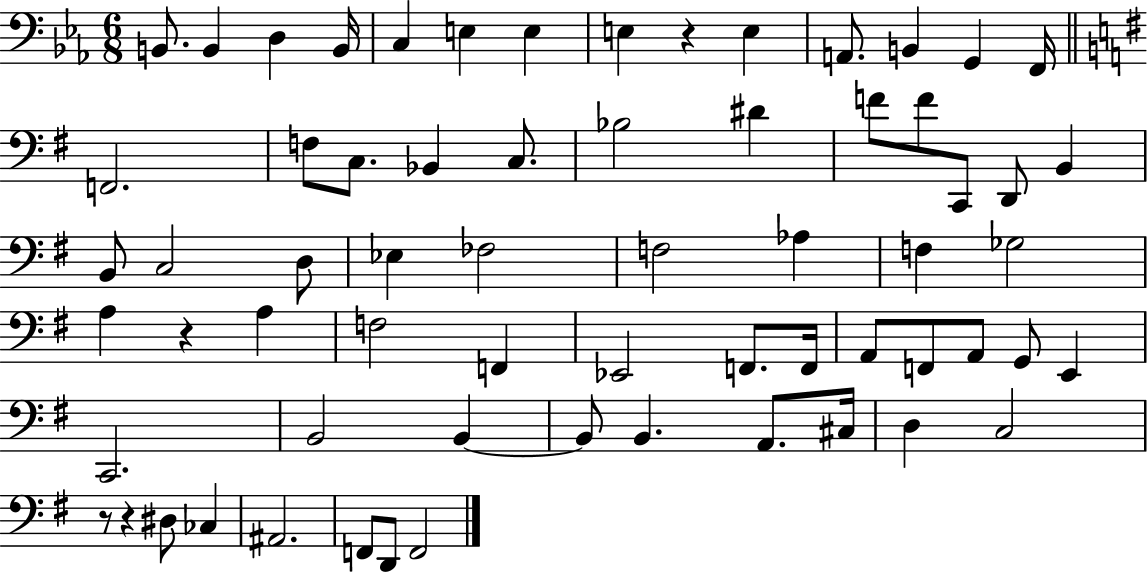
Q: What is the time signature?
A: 6/8